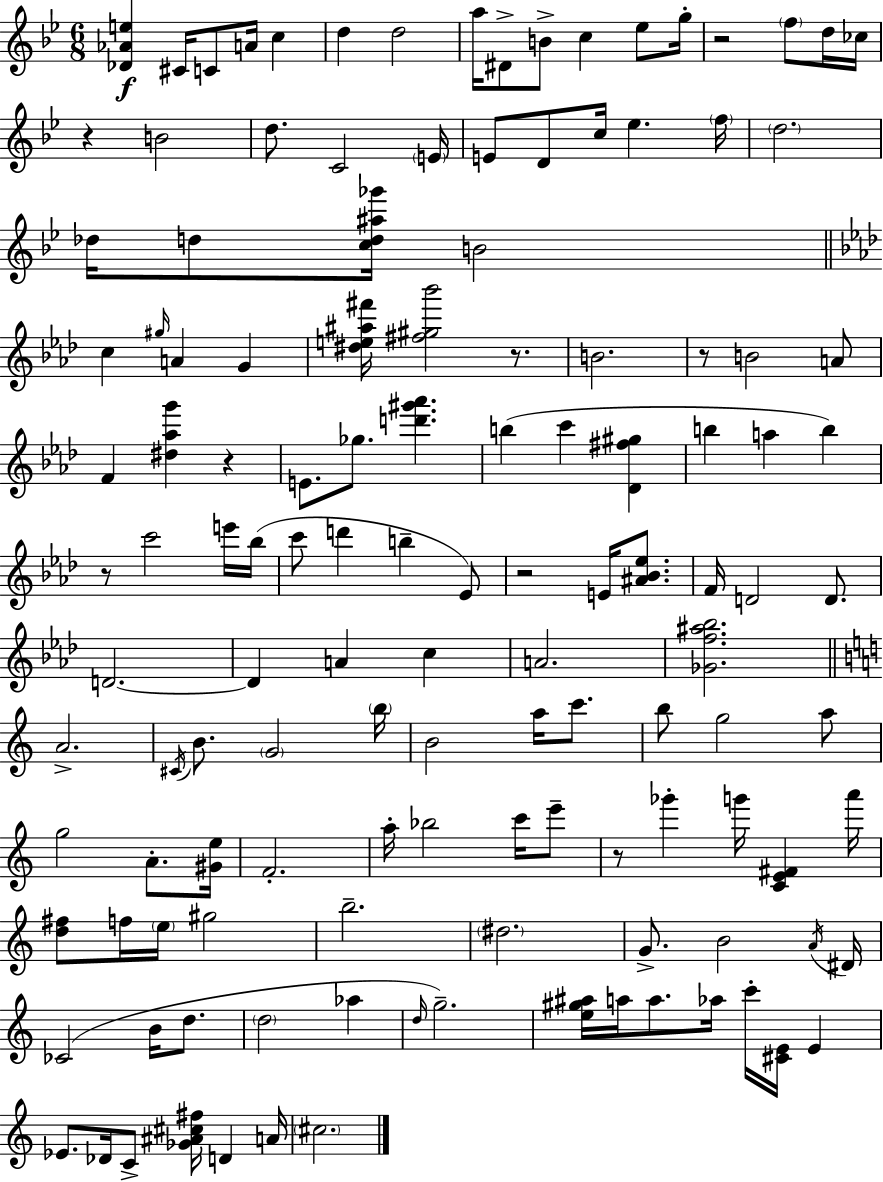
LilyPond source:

{
  \clef treble
  \numericTimeSignature
  \time 6/8
  \key g \minor
  <des' aes' e''>4\f cis'16 c'8 a'16 c''4 | d''4 d''2 | a''16 dis'8-> b'8-> c''4 ees''8 g''16-. | r2 \parenthesize f''8 d''16 ces''16 | \break r4 b'2 | d''8. c'2 \parenthesize e'16 | e'8 d'8 c''16 ees''4. \parenthesize f''16 | \parenthesize d''2. | \break des''16 d''8 <c'' d'' ais'' ges'''>16 b'2 | \bar "||" \break \key aes \major c''4 \grace { gis''16 } a'4 g'4 | <dis'' e'' ais'' fis'''>16 <fis'' gis'' bes'''>2 r8. | b'2. | r8 b'2 a'8 | \break f'4 <dis'' aes'' g'''>4 r4 | e'8. ges''8. <d''' gis''' aes'''>4. | b''4( c'''4 <des' fis'' gis''>4 | b''4 a''4 b''4) | \break r8 c'''2 e'''16 bes''16( | c'''8 d'''4 b''4-- ees'8) | r2 e'16 <ais' bes' ees''>8. | f'16 d'2 d'8. | \break d'2.~ | d'4 a'4 c''4 | a'2. | <ges' f'' ais'' bes''>2. | \break \bar "||" \break \key c \major a'2.-> | \acciaccatura { cis'16 } b'8. \parenthesize g'2 \parenthesize b''16 | b'2 a''16 c'''8. | b''8 g''2 a''8 | \break g''2 a'8.-. <gis' e''>16 | f'2.-. | a''16-. bes''2 c'''16 e'''8-- | r8 ges'''4-. g'''16 <c' e' fis'>4 a'''16 | \break <d'' fis''>8 f''16 \parenthesize e''16 gis''2 | b''2.-- | \parenthesize dis''2. | g'8.-> b'2 \acciaccatura { a'16 } dis'16 | \break ces'2( b'16 d''8. | \parenthesize d''2 aes''4 | \grace { d''16 }) g''2.-- | <e'' gis'' ais''>16 a''16 a''8. aes''16 c'''16-. <cis' e'>16 e'4 | \break ees'8. des'16 c'8-> <ges' ais' cis'' fis''>16 d'4 a'16 | \parenthesize cis''2. | \bar "|."
}